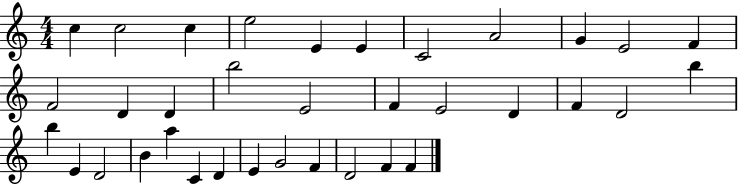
C5/q C5/h C5/q E5/h E4/q E4/q C4/h A4/h G4/q E4/h F4/q F4/h D4/q D4/q B5/h E4/h F4/q E4/h D4/q F4/q D4/h B5/q B5/q E4/q D4/h B4/q A5/q C4/q D4/q E4/q G4/h F4/q D4/h F4/q F4/q